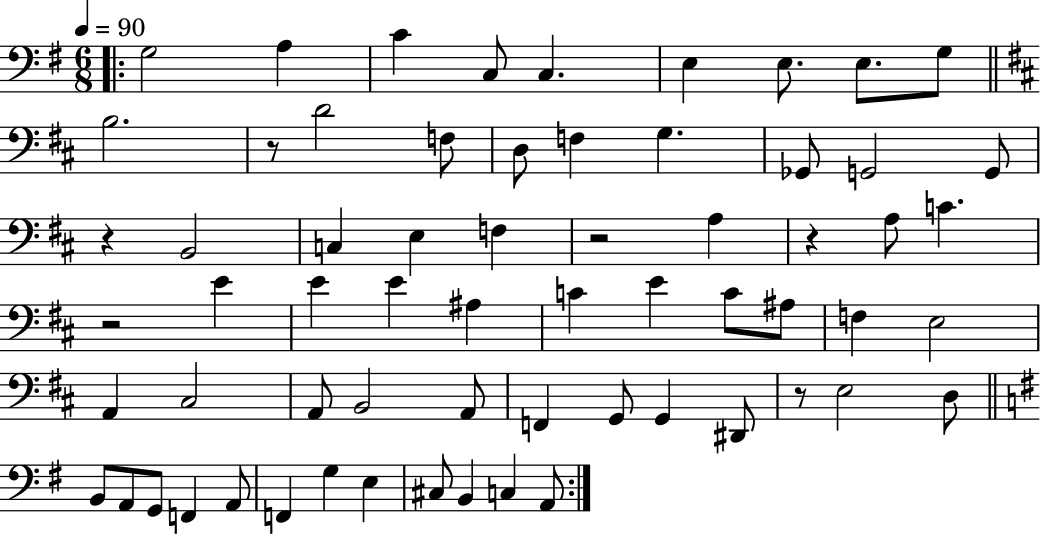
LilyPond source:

{
  \clef bass
  \numericTimeSignature
  \time 6/8
  \key g \major
  \tempo 4 = 90
  \repeat volta 2 { \bar ".|:" g2 a4 | c'4 c8 c4. | e4 e8. e8. g8 | \bar "||" \break \key d \major b2. | r8 d'2 f8 | d8 f4 g4. | ges,8 g,2 g,8 | \break r4 b,2 | c4 e4 f4 | r2 a4 | r4 a8 c'4. | \break r2 e'4 | e'4 e'4 ais4 | c'4 e'4 c'8 ais8 | f4 e2 | \break a,4 cis2 | a,8 b,2 a,8 | f,4 g,8 g,4 dis,8 | r8 e2 d8 | \break \bar "||" \break \key e \minor b,8 a,8 g,8 f,4 a,8 | f,4 g4 e4 | cis8 b,4 c4 a,8 | }
}